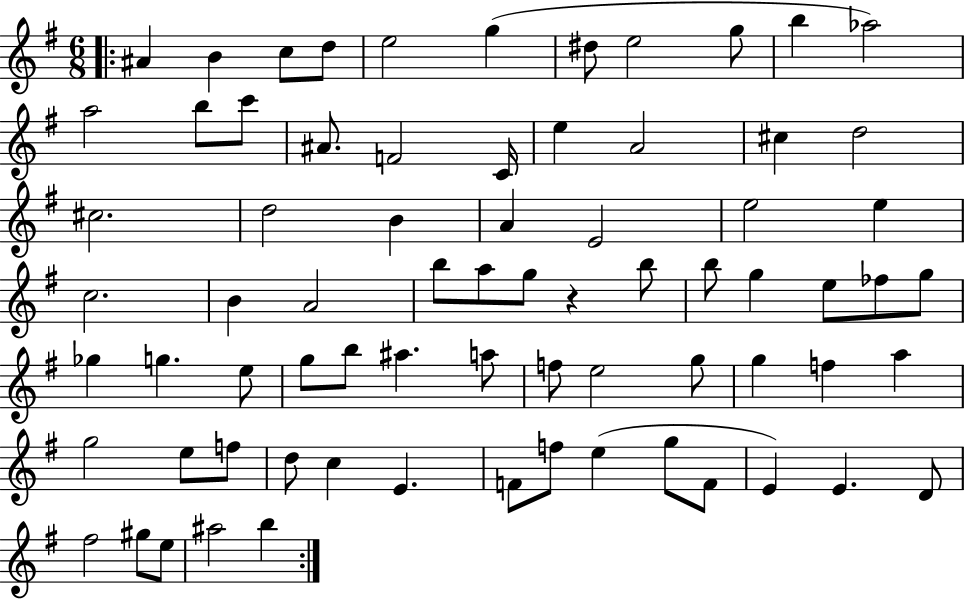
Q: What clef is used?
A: treble